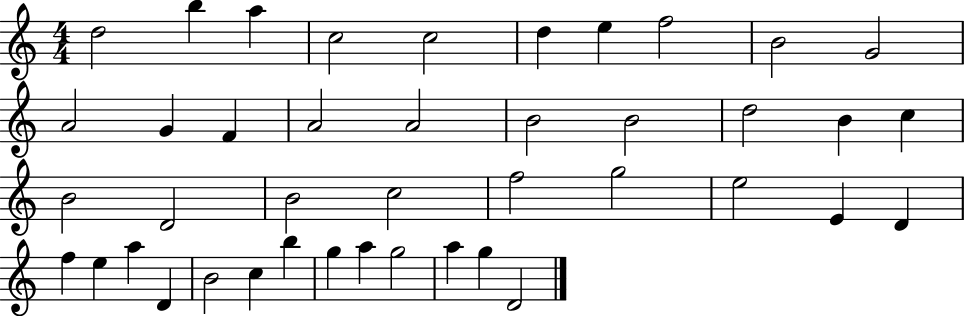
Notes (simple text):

D5/h B5/q A5/q C5/h C5/h D5/q E5/q F5/h B4/h G4/h A4/h G4/q F4/q A4/h A4/h B4/h B4/h D5/h B4/q C5/q B4/h D4/h B4/h C5/h F5/h G5/h E5/h E4/q D4/q F5/q E5/q A5/q D4/q B4/h C5/q B5/q G5/q A5/q G5/h A5/q G5/q D4/h